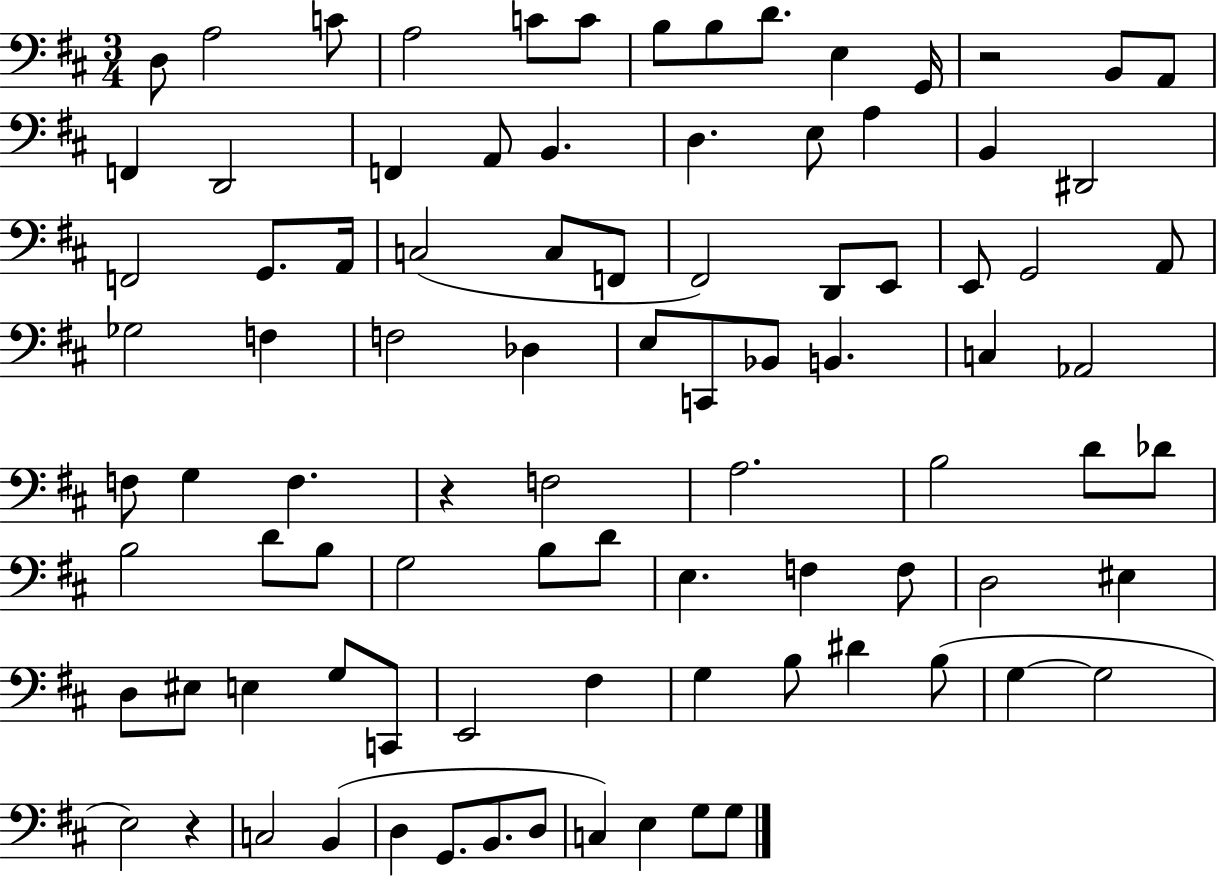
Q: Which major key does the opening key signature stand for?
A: D major